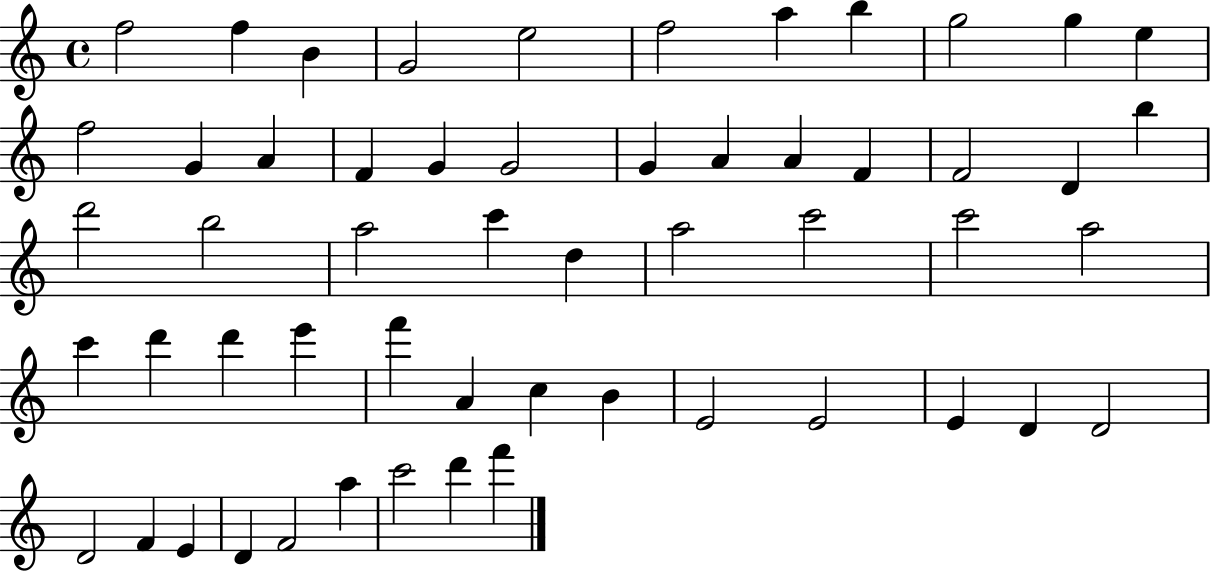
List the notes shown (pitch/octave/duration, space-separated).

F5/h F5/q B4/q G4/h E5/h F5/h A5/q B5/q G5/h G5/q E5/q F5/h G4/q A4/q F4/q G4/q G4/h G4/q A4/q A4/q F4/q F4/h D4/q B5/q D6/h B5/h A5/h C6/q D5/q A5/h C6/h C6/h A5/h C6/q D6/q D6/q E6/q F6/q A4/q C5/q B4/q E4/h E4/h E4/q D4/q D4/h D4/h F4/q E4/q D4/q F4/h A5/q C6/h D6/q F6/q